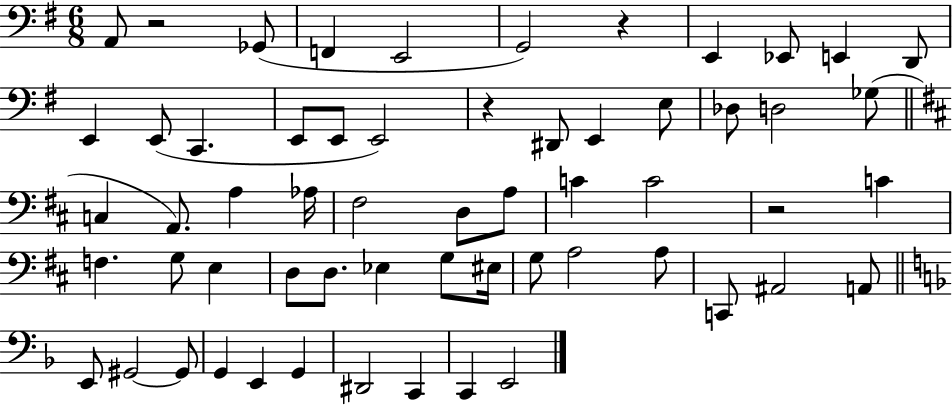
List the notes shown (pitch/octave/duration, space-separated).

A2/e R/h Gb2/e F2/q E2/h G2/h R/q E2/q Eb2/e E2/q D2/e E2/q E2/e C2/q. E2/e E2/e E2/h R/q D#2/e E2/q E3/e Db3/e D3/h Gb3/e C3/q A2/e. A3/q Ab3/s F#3/h D3/e A3/e C4/q C4/h R/h C4/q F3/q. G3/e E3/q D3/e D3/e. Eb3/q G3/e E#3/s G3/e A3/h A3/e C2/e A#2/h A2/e E2/e G#2/h G#2/e G2/q E2/q G2/q D#2/h C2/q C2/q E2/h